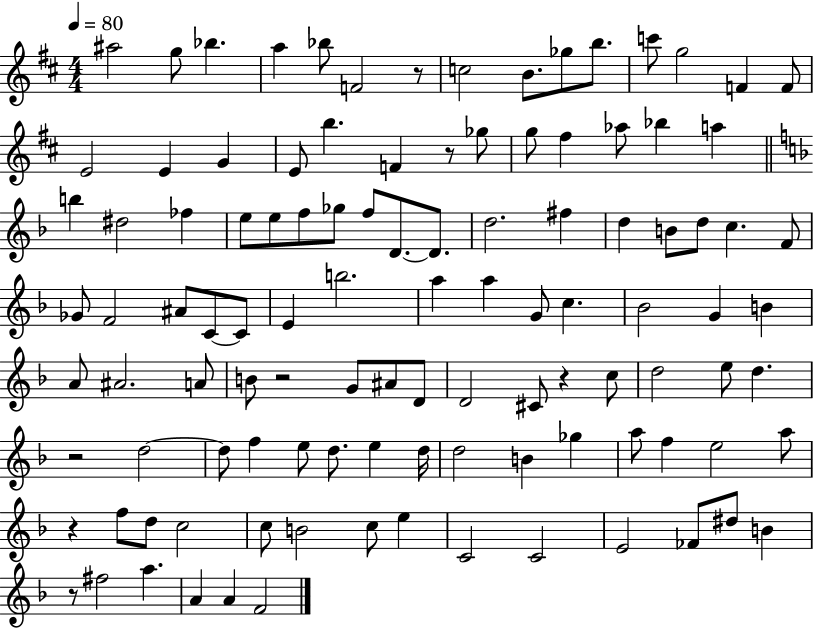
{
  \clef treble
  \numericTimeSignature
  \time 4/4
  \key d \major
  \tempo 4 = 80
  ais''2 g''8 bes''4. | a''4 bes''8 f'2 r8 | c''2 b'8. ges''8 b''8. | c'''8 g''2 f'4 f'8 | \break e'2 e'4 g'4 | e'8 b''4. f'4 r8 ges''8 | g''8 fis''4 aes''8 bes''4 a''4 | \bar "||" \break \key f \major b''4 dis''2 fes''4 | e''8 e''8 f''8 ges''8 f''8 d'8.~ d'8. | d''2. fis''4 | d''4 b'8 d''8 c''4. f'8 | \break ges'8 f'2 ais'8 c'8~ c'8 | e'4 b''2. | a''4 a''4 g'8 c''4. | bes'2 g'4 b'4 | \break a'8 ais'2. a'8 | b'8 r2 g'8 ais'8 d'8 | d'2 cis'8 r4 c''8 | d''2 e''8 d''4. | \break r2 d''2~ | d''8 f''4 e''8 d''8. e''4 d''16 | d''2 b'4 ges''4 | a''8 f''4 e''2 a''8 | \break r4 f''8 d''8 c''2 | c''8 b'2 c''8 e''4 | c'2 c'2 | e'2 fes'8 dis''8 b'4 | \break r8 fis''2 a''4. | a'4 a'4 f'2 | \bar "|."
}